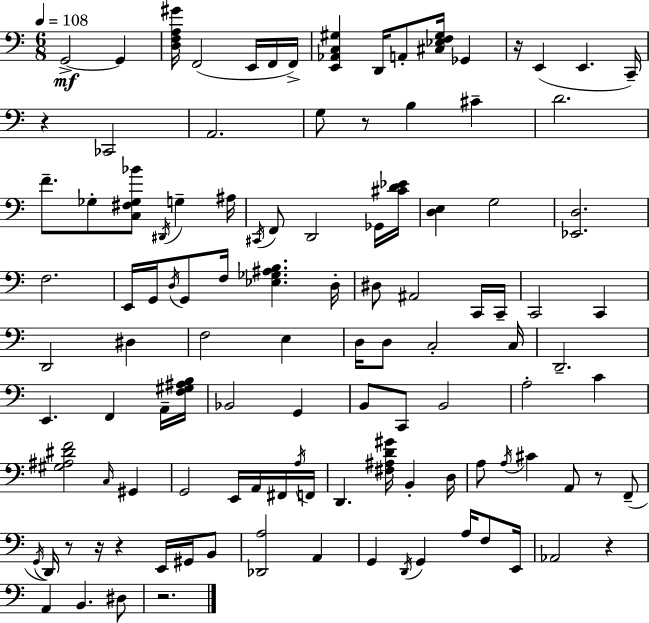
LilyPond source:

{
  \clef bass
  \numericTimeSignature
  \time 6/8
  \key c \major
  \tempo 4 = 108
  g,2->~\mf g,4 | <d f a gis'>16 f,2( e,16 f,16 f,16->) | <e, aes, c gis>4 d,16 a,8-. <cis ees f gis>16 ges,4 | r16 e,4( e,4. c,16--) | \break r4 ces,2 | a,2. | g8 r8 b4 cis'4-- | d'2. | \break f'8.-- ges8-. <c fis ges bes'>8 \acciaccatura { dis,16 } g4-- ais16 | \acciaccatura { cis,16 } f,8 d,2 ges,16 <cis' d' ees'>16 | <d e>4 g2 | <ees, d>2. | \break f2. | e,16 g,16 \acciaccatura { d16 } g,8 f16 <ees ges ais b>4. d16-. | dis8 ais,2 c,16 c,16-- | c,2 c,4 | \break d,2 dis4 | f2 e4 | d16 d8 c2-. c16 | d,2.-- | \break e,4. f,4 a,16-- <f gis ais b>16 | bes,2 g,4 | b,8 c,8 b,2 | a2-. c'4 | \break <gis ais dis' f'>2 \grace { c16 } gis,4 | g,2 e,16 a,16 fis,16 \acciaccatura { a16 } f,16 | d,4. <fis ais d' gis'>16 b,4-. d16 | a8 \acciaccatura { a16 } cis'4 a,8 r8 f,8--( | \break \acciaccatura { g,16 } d,16) r8 r16 r4 e,16 gis,16 b,8 | <des, a>2 a,4 | g,4 \acciaccatura { d,16 } g,4 a16 f8 e,16 | aes,2 r4 | \break a,4 b,4. dis8 | r2. | \bar "|."
}